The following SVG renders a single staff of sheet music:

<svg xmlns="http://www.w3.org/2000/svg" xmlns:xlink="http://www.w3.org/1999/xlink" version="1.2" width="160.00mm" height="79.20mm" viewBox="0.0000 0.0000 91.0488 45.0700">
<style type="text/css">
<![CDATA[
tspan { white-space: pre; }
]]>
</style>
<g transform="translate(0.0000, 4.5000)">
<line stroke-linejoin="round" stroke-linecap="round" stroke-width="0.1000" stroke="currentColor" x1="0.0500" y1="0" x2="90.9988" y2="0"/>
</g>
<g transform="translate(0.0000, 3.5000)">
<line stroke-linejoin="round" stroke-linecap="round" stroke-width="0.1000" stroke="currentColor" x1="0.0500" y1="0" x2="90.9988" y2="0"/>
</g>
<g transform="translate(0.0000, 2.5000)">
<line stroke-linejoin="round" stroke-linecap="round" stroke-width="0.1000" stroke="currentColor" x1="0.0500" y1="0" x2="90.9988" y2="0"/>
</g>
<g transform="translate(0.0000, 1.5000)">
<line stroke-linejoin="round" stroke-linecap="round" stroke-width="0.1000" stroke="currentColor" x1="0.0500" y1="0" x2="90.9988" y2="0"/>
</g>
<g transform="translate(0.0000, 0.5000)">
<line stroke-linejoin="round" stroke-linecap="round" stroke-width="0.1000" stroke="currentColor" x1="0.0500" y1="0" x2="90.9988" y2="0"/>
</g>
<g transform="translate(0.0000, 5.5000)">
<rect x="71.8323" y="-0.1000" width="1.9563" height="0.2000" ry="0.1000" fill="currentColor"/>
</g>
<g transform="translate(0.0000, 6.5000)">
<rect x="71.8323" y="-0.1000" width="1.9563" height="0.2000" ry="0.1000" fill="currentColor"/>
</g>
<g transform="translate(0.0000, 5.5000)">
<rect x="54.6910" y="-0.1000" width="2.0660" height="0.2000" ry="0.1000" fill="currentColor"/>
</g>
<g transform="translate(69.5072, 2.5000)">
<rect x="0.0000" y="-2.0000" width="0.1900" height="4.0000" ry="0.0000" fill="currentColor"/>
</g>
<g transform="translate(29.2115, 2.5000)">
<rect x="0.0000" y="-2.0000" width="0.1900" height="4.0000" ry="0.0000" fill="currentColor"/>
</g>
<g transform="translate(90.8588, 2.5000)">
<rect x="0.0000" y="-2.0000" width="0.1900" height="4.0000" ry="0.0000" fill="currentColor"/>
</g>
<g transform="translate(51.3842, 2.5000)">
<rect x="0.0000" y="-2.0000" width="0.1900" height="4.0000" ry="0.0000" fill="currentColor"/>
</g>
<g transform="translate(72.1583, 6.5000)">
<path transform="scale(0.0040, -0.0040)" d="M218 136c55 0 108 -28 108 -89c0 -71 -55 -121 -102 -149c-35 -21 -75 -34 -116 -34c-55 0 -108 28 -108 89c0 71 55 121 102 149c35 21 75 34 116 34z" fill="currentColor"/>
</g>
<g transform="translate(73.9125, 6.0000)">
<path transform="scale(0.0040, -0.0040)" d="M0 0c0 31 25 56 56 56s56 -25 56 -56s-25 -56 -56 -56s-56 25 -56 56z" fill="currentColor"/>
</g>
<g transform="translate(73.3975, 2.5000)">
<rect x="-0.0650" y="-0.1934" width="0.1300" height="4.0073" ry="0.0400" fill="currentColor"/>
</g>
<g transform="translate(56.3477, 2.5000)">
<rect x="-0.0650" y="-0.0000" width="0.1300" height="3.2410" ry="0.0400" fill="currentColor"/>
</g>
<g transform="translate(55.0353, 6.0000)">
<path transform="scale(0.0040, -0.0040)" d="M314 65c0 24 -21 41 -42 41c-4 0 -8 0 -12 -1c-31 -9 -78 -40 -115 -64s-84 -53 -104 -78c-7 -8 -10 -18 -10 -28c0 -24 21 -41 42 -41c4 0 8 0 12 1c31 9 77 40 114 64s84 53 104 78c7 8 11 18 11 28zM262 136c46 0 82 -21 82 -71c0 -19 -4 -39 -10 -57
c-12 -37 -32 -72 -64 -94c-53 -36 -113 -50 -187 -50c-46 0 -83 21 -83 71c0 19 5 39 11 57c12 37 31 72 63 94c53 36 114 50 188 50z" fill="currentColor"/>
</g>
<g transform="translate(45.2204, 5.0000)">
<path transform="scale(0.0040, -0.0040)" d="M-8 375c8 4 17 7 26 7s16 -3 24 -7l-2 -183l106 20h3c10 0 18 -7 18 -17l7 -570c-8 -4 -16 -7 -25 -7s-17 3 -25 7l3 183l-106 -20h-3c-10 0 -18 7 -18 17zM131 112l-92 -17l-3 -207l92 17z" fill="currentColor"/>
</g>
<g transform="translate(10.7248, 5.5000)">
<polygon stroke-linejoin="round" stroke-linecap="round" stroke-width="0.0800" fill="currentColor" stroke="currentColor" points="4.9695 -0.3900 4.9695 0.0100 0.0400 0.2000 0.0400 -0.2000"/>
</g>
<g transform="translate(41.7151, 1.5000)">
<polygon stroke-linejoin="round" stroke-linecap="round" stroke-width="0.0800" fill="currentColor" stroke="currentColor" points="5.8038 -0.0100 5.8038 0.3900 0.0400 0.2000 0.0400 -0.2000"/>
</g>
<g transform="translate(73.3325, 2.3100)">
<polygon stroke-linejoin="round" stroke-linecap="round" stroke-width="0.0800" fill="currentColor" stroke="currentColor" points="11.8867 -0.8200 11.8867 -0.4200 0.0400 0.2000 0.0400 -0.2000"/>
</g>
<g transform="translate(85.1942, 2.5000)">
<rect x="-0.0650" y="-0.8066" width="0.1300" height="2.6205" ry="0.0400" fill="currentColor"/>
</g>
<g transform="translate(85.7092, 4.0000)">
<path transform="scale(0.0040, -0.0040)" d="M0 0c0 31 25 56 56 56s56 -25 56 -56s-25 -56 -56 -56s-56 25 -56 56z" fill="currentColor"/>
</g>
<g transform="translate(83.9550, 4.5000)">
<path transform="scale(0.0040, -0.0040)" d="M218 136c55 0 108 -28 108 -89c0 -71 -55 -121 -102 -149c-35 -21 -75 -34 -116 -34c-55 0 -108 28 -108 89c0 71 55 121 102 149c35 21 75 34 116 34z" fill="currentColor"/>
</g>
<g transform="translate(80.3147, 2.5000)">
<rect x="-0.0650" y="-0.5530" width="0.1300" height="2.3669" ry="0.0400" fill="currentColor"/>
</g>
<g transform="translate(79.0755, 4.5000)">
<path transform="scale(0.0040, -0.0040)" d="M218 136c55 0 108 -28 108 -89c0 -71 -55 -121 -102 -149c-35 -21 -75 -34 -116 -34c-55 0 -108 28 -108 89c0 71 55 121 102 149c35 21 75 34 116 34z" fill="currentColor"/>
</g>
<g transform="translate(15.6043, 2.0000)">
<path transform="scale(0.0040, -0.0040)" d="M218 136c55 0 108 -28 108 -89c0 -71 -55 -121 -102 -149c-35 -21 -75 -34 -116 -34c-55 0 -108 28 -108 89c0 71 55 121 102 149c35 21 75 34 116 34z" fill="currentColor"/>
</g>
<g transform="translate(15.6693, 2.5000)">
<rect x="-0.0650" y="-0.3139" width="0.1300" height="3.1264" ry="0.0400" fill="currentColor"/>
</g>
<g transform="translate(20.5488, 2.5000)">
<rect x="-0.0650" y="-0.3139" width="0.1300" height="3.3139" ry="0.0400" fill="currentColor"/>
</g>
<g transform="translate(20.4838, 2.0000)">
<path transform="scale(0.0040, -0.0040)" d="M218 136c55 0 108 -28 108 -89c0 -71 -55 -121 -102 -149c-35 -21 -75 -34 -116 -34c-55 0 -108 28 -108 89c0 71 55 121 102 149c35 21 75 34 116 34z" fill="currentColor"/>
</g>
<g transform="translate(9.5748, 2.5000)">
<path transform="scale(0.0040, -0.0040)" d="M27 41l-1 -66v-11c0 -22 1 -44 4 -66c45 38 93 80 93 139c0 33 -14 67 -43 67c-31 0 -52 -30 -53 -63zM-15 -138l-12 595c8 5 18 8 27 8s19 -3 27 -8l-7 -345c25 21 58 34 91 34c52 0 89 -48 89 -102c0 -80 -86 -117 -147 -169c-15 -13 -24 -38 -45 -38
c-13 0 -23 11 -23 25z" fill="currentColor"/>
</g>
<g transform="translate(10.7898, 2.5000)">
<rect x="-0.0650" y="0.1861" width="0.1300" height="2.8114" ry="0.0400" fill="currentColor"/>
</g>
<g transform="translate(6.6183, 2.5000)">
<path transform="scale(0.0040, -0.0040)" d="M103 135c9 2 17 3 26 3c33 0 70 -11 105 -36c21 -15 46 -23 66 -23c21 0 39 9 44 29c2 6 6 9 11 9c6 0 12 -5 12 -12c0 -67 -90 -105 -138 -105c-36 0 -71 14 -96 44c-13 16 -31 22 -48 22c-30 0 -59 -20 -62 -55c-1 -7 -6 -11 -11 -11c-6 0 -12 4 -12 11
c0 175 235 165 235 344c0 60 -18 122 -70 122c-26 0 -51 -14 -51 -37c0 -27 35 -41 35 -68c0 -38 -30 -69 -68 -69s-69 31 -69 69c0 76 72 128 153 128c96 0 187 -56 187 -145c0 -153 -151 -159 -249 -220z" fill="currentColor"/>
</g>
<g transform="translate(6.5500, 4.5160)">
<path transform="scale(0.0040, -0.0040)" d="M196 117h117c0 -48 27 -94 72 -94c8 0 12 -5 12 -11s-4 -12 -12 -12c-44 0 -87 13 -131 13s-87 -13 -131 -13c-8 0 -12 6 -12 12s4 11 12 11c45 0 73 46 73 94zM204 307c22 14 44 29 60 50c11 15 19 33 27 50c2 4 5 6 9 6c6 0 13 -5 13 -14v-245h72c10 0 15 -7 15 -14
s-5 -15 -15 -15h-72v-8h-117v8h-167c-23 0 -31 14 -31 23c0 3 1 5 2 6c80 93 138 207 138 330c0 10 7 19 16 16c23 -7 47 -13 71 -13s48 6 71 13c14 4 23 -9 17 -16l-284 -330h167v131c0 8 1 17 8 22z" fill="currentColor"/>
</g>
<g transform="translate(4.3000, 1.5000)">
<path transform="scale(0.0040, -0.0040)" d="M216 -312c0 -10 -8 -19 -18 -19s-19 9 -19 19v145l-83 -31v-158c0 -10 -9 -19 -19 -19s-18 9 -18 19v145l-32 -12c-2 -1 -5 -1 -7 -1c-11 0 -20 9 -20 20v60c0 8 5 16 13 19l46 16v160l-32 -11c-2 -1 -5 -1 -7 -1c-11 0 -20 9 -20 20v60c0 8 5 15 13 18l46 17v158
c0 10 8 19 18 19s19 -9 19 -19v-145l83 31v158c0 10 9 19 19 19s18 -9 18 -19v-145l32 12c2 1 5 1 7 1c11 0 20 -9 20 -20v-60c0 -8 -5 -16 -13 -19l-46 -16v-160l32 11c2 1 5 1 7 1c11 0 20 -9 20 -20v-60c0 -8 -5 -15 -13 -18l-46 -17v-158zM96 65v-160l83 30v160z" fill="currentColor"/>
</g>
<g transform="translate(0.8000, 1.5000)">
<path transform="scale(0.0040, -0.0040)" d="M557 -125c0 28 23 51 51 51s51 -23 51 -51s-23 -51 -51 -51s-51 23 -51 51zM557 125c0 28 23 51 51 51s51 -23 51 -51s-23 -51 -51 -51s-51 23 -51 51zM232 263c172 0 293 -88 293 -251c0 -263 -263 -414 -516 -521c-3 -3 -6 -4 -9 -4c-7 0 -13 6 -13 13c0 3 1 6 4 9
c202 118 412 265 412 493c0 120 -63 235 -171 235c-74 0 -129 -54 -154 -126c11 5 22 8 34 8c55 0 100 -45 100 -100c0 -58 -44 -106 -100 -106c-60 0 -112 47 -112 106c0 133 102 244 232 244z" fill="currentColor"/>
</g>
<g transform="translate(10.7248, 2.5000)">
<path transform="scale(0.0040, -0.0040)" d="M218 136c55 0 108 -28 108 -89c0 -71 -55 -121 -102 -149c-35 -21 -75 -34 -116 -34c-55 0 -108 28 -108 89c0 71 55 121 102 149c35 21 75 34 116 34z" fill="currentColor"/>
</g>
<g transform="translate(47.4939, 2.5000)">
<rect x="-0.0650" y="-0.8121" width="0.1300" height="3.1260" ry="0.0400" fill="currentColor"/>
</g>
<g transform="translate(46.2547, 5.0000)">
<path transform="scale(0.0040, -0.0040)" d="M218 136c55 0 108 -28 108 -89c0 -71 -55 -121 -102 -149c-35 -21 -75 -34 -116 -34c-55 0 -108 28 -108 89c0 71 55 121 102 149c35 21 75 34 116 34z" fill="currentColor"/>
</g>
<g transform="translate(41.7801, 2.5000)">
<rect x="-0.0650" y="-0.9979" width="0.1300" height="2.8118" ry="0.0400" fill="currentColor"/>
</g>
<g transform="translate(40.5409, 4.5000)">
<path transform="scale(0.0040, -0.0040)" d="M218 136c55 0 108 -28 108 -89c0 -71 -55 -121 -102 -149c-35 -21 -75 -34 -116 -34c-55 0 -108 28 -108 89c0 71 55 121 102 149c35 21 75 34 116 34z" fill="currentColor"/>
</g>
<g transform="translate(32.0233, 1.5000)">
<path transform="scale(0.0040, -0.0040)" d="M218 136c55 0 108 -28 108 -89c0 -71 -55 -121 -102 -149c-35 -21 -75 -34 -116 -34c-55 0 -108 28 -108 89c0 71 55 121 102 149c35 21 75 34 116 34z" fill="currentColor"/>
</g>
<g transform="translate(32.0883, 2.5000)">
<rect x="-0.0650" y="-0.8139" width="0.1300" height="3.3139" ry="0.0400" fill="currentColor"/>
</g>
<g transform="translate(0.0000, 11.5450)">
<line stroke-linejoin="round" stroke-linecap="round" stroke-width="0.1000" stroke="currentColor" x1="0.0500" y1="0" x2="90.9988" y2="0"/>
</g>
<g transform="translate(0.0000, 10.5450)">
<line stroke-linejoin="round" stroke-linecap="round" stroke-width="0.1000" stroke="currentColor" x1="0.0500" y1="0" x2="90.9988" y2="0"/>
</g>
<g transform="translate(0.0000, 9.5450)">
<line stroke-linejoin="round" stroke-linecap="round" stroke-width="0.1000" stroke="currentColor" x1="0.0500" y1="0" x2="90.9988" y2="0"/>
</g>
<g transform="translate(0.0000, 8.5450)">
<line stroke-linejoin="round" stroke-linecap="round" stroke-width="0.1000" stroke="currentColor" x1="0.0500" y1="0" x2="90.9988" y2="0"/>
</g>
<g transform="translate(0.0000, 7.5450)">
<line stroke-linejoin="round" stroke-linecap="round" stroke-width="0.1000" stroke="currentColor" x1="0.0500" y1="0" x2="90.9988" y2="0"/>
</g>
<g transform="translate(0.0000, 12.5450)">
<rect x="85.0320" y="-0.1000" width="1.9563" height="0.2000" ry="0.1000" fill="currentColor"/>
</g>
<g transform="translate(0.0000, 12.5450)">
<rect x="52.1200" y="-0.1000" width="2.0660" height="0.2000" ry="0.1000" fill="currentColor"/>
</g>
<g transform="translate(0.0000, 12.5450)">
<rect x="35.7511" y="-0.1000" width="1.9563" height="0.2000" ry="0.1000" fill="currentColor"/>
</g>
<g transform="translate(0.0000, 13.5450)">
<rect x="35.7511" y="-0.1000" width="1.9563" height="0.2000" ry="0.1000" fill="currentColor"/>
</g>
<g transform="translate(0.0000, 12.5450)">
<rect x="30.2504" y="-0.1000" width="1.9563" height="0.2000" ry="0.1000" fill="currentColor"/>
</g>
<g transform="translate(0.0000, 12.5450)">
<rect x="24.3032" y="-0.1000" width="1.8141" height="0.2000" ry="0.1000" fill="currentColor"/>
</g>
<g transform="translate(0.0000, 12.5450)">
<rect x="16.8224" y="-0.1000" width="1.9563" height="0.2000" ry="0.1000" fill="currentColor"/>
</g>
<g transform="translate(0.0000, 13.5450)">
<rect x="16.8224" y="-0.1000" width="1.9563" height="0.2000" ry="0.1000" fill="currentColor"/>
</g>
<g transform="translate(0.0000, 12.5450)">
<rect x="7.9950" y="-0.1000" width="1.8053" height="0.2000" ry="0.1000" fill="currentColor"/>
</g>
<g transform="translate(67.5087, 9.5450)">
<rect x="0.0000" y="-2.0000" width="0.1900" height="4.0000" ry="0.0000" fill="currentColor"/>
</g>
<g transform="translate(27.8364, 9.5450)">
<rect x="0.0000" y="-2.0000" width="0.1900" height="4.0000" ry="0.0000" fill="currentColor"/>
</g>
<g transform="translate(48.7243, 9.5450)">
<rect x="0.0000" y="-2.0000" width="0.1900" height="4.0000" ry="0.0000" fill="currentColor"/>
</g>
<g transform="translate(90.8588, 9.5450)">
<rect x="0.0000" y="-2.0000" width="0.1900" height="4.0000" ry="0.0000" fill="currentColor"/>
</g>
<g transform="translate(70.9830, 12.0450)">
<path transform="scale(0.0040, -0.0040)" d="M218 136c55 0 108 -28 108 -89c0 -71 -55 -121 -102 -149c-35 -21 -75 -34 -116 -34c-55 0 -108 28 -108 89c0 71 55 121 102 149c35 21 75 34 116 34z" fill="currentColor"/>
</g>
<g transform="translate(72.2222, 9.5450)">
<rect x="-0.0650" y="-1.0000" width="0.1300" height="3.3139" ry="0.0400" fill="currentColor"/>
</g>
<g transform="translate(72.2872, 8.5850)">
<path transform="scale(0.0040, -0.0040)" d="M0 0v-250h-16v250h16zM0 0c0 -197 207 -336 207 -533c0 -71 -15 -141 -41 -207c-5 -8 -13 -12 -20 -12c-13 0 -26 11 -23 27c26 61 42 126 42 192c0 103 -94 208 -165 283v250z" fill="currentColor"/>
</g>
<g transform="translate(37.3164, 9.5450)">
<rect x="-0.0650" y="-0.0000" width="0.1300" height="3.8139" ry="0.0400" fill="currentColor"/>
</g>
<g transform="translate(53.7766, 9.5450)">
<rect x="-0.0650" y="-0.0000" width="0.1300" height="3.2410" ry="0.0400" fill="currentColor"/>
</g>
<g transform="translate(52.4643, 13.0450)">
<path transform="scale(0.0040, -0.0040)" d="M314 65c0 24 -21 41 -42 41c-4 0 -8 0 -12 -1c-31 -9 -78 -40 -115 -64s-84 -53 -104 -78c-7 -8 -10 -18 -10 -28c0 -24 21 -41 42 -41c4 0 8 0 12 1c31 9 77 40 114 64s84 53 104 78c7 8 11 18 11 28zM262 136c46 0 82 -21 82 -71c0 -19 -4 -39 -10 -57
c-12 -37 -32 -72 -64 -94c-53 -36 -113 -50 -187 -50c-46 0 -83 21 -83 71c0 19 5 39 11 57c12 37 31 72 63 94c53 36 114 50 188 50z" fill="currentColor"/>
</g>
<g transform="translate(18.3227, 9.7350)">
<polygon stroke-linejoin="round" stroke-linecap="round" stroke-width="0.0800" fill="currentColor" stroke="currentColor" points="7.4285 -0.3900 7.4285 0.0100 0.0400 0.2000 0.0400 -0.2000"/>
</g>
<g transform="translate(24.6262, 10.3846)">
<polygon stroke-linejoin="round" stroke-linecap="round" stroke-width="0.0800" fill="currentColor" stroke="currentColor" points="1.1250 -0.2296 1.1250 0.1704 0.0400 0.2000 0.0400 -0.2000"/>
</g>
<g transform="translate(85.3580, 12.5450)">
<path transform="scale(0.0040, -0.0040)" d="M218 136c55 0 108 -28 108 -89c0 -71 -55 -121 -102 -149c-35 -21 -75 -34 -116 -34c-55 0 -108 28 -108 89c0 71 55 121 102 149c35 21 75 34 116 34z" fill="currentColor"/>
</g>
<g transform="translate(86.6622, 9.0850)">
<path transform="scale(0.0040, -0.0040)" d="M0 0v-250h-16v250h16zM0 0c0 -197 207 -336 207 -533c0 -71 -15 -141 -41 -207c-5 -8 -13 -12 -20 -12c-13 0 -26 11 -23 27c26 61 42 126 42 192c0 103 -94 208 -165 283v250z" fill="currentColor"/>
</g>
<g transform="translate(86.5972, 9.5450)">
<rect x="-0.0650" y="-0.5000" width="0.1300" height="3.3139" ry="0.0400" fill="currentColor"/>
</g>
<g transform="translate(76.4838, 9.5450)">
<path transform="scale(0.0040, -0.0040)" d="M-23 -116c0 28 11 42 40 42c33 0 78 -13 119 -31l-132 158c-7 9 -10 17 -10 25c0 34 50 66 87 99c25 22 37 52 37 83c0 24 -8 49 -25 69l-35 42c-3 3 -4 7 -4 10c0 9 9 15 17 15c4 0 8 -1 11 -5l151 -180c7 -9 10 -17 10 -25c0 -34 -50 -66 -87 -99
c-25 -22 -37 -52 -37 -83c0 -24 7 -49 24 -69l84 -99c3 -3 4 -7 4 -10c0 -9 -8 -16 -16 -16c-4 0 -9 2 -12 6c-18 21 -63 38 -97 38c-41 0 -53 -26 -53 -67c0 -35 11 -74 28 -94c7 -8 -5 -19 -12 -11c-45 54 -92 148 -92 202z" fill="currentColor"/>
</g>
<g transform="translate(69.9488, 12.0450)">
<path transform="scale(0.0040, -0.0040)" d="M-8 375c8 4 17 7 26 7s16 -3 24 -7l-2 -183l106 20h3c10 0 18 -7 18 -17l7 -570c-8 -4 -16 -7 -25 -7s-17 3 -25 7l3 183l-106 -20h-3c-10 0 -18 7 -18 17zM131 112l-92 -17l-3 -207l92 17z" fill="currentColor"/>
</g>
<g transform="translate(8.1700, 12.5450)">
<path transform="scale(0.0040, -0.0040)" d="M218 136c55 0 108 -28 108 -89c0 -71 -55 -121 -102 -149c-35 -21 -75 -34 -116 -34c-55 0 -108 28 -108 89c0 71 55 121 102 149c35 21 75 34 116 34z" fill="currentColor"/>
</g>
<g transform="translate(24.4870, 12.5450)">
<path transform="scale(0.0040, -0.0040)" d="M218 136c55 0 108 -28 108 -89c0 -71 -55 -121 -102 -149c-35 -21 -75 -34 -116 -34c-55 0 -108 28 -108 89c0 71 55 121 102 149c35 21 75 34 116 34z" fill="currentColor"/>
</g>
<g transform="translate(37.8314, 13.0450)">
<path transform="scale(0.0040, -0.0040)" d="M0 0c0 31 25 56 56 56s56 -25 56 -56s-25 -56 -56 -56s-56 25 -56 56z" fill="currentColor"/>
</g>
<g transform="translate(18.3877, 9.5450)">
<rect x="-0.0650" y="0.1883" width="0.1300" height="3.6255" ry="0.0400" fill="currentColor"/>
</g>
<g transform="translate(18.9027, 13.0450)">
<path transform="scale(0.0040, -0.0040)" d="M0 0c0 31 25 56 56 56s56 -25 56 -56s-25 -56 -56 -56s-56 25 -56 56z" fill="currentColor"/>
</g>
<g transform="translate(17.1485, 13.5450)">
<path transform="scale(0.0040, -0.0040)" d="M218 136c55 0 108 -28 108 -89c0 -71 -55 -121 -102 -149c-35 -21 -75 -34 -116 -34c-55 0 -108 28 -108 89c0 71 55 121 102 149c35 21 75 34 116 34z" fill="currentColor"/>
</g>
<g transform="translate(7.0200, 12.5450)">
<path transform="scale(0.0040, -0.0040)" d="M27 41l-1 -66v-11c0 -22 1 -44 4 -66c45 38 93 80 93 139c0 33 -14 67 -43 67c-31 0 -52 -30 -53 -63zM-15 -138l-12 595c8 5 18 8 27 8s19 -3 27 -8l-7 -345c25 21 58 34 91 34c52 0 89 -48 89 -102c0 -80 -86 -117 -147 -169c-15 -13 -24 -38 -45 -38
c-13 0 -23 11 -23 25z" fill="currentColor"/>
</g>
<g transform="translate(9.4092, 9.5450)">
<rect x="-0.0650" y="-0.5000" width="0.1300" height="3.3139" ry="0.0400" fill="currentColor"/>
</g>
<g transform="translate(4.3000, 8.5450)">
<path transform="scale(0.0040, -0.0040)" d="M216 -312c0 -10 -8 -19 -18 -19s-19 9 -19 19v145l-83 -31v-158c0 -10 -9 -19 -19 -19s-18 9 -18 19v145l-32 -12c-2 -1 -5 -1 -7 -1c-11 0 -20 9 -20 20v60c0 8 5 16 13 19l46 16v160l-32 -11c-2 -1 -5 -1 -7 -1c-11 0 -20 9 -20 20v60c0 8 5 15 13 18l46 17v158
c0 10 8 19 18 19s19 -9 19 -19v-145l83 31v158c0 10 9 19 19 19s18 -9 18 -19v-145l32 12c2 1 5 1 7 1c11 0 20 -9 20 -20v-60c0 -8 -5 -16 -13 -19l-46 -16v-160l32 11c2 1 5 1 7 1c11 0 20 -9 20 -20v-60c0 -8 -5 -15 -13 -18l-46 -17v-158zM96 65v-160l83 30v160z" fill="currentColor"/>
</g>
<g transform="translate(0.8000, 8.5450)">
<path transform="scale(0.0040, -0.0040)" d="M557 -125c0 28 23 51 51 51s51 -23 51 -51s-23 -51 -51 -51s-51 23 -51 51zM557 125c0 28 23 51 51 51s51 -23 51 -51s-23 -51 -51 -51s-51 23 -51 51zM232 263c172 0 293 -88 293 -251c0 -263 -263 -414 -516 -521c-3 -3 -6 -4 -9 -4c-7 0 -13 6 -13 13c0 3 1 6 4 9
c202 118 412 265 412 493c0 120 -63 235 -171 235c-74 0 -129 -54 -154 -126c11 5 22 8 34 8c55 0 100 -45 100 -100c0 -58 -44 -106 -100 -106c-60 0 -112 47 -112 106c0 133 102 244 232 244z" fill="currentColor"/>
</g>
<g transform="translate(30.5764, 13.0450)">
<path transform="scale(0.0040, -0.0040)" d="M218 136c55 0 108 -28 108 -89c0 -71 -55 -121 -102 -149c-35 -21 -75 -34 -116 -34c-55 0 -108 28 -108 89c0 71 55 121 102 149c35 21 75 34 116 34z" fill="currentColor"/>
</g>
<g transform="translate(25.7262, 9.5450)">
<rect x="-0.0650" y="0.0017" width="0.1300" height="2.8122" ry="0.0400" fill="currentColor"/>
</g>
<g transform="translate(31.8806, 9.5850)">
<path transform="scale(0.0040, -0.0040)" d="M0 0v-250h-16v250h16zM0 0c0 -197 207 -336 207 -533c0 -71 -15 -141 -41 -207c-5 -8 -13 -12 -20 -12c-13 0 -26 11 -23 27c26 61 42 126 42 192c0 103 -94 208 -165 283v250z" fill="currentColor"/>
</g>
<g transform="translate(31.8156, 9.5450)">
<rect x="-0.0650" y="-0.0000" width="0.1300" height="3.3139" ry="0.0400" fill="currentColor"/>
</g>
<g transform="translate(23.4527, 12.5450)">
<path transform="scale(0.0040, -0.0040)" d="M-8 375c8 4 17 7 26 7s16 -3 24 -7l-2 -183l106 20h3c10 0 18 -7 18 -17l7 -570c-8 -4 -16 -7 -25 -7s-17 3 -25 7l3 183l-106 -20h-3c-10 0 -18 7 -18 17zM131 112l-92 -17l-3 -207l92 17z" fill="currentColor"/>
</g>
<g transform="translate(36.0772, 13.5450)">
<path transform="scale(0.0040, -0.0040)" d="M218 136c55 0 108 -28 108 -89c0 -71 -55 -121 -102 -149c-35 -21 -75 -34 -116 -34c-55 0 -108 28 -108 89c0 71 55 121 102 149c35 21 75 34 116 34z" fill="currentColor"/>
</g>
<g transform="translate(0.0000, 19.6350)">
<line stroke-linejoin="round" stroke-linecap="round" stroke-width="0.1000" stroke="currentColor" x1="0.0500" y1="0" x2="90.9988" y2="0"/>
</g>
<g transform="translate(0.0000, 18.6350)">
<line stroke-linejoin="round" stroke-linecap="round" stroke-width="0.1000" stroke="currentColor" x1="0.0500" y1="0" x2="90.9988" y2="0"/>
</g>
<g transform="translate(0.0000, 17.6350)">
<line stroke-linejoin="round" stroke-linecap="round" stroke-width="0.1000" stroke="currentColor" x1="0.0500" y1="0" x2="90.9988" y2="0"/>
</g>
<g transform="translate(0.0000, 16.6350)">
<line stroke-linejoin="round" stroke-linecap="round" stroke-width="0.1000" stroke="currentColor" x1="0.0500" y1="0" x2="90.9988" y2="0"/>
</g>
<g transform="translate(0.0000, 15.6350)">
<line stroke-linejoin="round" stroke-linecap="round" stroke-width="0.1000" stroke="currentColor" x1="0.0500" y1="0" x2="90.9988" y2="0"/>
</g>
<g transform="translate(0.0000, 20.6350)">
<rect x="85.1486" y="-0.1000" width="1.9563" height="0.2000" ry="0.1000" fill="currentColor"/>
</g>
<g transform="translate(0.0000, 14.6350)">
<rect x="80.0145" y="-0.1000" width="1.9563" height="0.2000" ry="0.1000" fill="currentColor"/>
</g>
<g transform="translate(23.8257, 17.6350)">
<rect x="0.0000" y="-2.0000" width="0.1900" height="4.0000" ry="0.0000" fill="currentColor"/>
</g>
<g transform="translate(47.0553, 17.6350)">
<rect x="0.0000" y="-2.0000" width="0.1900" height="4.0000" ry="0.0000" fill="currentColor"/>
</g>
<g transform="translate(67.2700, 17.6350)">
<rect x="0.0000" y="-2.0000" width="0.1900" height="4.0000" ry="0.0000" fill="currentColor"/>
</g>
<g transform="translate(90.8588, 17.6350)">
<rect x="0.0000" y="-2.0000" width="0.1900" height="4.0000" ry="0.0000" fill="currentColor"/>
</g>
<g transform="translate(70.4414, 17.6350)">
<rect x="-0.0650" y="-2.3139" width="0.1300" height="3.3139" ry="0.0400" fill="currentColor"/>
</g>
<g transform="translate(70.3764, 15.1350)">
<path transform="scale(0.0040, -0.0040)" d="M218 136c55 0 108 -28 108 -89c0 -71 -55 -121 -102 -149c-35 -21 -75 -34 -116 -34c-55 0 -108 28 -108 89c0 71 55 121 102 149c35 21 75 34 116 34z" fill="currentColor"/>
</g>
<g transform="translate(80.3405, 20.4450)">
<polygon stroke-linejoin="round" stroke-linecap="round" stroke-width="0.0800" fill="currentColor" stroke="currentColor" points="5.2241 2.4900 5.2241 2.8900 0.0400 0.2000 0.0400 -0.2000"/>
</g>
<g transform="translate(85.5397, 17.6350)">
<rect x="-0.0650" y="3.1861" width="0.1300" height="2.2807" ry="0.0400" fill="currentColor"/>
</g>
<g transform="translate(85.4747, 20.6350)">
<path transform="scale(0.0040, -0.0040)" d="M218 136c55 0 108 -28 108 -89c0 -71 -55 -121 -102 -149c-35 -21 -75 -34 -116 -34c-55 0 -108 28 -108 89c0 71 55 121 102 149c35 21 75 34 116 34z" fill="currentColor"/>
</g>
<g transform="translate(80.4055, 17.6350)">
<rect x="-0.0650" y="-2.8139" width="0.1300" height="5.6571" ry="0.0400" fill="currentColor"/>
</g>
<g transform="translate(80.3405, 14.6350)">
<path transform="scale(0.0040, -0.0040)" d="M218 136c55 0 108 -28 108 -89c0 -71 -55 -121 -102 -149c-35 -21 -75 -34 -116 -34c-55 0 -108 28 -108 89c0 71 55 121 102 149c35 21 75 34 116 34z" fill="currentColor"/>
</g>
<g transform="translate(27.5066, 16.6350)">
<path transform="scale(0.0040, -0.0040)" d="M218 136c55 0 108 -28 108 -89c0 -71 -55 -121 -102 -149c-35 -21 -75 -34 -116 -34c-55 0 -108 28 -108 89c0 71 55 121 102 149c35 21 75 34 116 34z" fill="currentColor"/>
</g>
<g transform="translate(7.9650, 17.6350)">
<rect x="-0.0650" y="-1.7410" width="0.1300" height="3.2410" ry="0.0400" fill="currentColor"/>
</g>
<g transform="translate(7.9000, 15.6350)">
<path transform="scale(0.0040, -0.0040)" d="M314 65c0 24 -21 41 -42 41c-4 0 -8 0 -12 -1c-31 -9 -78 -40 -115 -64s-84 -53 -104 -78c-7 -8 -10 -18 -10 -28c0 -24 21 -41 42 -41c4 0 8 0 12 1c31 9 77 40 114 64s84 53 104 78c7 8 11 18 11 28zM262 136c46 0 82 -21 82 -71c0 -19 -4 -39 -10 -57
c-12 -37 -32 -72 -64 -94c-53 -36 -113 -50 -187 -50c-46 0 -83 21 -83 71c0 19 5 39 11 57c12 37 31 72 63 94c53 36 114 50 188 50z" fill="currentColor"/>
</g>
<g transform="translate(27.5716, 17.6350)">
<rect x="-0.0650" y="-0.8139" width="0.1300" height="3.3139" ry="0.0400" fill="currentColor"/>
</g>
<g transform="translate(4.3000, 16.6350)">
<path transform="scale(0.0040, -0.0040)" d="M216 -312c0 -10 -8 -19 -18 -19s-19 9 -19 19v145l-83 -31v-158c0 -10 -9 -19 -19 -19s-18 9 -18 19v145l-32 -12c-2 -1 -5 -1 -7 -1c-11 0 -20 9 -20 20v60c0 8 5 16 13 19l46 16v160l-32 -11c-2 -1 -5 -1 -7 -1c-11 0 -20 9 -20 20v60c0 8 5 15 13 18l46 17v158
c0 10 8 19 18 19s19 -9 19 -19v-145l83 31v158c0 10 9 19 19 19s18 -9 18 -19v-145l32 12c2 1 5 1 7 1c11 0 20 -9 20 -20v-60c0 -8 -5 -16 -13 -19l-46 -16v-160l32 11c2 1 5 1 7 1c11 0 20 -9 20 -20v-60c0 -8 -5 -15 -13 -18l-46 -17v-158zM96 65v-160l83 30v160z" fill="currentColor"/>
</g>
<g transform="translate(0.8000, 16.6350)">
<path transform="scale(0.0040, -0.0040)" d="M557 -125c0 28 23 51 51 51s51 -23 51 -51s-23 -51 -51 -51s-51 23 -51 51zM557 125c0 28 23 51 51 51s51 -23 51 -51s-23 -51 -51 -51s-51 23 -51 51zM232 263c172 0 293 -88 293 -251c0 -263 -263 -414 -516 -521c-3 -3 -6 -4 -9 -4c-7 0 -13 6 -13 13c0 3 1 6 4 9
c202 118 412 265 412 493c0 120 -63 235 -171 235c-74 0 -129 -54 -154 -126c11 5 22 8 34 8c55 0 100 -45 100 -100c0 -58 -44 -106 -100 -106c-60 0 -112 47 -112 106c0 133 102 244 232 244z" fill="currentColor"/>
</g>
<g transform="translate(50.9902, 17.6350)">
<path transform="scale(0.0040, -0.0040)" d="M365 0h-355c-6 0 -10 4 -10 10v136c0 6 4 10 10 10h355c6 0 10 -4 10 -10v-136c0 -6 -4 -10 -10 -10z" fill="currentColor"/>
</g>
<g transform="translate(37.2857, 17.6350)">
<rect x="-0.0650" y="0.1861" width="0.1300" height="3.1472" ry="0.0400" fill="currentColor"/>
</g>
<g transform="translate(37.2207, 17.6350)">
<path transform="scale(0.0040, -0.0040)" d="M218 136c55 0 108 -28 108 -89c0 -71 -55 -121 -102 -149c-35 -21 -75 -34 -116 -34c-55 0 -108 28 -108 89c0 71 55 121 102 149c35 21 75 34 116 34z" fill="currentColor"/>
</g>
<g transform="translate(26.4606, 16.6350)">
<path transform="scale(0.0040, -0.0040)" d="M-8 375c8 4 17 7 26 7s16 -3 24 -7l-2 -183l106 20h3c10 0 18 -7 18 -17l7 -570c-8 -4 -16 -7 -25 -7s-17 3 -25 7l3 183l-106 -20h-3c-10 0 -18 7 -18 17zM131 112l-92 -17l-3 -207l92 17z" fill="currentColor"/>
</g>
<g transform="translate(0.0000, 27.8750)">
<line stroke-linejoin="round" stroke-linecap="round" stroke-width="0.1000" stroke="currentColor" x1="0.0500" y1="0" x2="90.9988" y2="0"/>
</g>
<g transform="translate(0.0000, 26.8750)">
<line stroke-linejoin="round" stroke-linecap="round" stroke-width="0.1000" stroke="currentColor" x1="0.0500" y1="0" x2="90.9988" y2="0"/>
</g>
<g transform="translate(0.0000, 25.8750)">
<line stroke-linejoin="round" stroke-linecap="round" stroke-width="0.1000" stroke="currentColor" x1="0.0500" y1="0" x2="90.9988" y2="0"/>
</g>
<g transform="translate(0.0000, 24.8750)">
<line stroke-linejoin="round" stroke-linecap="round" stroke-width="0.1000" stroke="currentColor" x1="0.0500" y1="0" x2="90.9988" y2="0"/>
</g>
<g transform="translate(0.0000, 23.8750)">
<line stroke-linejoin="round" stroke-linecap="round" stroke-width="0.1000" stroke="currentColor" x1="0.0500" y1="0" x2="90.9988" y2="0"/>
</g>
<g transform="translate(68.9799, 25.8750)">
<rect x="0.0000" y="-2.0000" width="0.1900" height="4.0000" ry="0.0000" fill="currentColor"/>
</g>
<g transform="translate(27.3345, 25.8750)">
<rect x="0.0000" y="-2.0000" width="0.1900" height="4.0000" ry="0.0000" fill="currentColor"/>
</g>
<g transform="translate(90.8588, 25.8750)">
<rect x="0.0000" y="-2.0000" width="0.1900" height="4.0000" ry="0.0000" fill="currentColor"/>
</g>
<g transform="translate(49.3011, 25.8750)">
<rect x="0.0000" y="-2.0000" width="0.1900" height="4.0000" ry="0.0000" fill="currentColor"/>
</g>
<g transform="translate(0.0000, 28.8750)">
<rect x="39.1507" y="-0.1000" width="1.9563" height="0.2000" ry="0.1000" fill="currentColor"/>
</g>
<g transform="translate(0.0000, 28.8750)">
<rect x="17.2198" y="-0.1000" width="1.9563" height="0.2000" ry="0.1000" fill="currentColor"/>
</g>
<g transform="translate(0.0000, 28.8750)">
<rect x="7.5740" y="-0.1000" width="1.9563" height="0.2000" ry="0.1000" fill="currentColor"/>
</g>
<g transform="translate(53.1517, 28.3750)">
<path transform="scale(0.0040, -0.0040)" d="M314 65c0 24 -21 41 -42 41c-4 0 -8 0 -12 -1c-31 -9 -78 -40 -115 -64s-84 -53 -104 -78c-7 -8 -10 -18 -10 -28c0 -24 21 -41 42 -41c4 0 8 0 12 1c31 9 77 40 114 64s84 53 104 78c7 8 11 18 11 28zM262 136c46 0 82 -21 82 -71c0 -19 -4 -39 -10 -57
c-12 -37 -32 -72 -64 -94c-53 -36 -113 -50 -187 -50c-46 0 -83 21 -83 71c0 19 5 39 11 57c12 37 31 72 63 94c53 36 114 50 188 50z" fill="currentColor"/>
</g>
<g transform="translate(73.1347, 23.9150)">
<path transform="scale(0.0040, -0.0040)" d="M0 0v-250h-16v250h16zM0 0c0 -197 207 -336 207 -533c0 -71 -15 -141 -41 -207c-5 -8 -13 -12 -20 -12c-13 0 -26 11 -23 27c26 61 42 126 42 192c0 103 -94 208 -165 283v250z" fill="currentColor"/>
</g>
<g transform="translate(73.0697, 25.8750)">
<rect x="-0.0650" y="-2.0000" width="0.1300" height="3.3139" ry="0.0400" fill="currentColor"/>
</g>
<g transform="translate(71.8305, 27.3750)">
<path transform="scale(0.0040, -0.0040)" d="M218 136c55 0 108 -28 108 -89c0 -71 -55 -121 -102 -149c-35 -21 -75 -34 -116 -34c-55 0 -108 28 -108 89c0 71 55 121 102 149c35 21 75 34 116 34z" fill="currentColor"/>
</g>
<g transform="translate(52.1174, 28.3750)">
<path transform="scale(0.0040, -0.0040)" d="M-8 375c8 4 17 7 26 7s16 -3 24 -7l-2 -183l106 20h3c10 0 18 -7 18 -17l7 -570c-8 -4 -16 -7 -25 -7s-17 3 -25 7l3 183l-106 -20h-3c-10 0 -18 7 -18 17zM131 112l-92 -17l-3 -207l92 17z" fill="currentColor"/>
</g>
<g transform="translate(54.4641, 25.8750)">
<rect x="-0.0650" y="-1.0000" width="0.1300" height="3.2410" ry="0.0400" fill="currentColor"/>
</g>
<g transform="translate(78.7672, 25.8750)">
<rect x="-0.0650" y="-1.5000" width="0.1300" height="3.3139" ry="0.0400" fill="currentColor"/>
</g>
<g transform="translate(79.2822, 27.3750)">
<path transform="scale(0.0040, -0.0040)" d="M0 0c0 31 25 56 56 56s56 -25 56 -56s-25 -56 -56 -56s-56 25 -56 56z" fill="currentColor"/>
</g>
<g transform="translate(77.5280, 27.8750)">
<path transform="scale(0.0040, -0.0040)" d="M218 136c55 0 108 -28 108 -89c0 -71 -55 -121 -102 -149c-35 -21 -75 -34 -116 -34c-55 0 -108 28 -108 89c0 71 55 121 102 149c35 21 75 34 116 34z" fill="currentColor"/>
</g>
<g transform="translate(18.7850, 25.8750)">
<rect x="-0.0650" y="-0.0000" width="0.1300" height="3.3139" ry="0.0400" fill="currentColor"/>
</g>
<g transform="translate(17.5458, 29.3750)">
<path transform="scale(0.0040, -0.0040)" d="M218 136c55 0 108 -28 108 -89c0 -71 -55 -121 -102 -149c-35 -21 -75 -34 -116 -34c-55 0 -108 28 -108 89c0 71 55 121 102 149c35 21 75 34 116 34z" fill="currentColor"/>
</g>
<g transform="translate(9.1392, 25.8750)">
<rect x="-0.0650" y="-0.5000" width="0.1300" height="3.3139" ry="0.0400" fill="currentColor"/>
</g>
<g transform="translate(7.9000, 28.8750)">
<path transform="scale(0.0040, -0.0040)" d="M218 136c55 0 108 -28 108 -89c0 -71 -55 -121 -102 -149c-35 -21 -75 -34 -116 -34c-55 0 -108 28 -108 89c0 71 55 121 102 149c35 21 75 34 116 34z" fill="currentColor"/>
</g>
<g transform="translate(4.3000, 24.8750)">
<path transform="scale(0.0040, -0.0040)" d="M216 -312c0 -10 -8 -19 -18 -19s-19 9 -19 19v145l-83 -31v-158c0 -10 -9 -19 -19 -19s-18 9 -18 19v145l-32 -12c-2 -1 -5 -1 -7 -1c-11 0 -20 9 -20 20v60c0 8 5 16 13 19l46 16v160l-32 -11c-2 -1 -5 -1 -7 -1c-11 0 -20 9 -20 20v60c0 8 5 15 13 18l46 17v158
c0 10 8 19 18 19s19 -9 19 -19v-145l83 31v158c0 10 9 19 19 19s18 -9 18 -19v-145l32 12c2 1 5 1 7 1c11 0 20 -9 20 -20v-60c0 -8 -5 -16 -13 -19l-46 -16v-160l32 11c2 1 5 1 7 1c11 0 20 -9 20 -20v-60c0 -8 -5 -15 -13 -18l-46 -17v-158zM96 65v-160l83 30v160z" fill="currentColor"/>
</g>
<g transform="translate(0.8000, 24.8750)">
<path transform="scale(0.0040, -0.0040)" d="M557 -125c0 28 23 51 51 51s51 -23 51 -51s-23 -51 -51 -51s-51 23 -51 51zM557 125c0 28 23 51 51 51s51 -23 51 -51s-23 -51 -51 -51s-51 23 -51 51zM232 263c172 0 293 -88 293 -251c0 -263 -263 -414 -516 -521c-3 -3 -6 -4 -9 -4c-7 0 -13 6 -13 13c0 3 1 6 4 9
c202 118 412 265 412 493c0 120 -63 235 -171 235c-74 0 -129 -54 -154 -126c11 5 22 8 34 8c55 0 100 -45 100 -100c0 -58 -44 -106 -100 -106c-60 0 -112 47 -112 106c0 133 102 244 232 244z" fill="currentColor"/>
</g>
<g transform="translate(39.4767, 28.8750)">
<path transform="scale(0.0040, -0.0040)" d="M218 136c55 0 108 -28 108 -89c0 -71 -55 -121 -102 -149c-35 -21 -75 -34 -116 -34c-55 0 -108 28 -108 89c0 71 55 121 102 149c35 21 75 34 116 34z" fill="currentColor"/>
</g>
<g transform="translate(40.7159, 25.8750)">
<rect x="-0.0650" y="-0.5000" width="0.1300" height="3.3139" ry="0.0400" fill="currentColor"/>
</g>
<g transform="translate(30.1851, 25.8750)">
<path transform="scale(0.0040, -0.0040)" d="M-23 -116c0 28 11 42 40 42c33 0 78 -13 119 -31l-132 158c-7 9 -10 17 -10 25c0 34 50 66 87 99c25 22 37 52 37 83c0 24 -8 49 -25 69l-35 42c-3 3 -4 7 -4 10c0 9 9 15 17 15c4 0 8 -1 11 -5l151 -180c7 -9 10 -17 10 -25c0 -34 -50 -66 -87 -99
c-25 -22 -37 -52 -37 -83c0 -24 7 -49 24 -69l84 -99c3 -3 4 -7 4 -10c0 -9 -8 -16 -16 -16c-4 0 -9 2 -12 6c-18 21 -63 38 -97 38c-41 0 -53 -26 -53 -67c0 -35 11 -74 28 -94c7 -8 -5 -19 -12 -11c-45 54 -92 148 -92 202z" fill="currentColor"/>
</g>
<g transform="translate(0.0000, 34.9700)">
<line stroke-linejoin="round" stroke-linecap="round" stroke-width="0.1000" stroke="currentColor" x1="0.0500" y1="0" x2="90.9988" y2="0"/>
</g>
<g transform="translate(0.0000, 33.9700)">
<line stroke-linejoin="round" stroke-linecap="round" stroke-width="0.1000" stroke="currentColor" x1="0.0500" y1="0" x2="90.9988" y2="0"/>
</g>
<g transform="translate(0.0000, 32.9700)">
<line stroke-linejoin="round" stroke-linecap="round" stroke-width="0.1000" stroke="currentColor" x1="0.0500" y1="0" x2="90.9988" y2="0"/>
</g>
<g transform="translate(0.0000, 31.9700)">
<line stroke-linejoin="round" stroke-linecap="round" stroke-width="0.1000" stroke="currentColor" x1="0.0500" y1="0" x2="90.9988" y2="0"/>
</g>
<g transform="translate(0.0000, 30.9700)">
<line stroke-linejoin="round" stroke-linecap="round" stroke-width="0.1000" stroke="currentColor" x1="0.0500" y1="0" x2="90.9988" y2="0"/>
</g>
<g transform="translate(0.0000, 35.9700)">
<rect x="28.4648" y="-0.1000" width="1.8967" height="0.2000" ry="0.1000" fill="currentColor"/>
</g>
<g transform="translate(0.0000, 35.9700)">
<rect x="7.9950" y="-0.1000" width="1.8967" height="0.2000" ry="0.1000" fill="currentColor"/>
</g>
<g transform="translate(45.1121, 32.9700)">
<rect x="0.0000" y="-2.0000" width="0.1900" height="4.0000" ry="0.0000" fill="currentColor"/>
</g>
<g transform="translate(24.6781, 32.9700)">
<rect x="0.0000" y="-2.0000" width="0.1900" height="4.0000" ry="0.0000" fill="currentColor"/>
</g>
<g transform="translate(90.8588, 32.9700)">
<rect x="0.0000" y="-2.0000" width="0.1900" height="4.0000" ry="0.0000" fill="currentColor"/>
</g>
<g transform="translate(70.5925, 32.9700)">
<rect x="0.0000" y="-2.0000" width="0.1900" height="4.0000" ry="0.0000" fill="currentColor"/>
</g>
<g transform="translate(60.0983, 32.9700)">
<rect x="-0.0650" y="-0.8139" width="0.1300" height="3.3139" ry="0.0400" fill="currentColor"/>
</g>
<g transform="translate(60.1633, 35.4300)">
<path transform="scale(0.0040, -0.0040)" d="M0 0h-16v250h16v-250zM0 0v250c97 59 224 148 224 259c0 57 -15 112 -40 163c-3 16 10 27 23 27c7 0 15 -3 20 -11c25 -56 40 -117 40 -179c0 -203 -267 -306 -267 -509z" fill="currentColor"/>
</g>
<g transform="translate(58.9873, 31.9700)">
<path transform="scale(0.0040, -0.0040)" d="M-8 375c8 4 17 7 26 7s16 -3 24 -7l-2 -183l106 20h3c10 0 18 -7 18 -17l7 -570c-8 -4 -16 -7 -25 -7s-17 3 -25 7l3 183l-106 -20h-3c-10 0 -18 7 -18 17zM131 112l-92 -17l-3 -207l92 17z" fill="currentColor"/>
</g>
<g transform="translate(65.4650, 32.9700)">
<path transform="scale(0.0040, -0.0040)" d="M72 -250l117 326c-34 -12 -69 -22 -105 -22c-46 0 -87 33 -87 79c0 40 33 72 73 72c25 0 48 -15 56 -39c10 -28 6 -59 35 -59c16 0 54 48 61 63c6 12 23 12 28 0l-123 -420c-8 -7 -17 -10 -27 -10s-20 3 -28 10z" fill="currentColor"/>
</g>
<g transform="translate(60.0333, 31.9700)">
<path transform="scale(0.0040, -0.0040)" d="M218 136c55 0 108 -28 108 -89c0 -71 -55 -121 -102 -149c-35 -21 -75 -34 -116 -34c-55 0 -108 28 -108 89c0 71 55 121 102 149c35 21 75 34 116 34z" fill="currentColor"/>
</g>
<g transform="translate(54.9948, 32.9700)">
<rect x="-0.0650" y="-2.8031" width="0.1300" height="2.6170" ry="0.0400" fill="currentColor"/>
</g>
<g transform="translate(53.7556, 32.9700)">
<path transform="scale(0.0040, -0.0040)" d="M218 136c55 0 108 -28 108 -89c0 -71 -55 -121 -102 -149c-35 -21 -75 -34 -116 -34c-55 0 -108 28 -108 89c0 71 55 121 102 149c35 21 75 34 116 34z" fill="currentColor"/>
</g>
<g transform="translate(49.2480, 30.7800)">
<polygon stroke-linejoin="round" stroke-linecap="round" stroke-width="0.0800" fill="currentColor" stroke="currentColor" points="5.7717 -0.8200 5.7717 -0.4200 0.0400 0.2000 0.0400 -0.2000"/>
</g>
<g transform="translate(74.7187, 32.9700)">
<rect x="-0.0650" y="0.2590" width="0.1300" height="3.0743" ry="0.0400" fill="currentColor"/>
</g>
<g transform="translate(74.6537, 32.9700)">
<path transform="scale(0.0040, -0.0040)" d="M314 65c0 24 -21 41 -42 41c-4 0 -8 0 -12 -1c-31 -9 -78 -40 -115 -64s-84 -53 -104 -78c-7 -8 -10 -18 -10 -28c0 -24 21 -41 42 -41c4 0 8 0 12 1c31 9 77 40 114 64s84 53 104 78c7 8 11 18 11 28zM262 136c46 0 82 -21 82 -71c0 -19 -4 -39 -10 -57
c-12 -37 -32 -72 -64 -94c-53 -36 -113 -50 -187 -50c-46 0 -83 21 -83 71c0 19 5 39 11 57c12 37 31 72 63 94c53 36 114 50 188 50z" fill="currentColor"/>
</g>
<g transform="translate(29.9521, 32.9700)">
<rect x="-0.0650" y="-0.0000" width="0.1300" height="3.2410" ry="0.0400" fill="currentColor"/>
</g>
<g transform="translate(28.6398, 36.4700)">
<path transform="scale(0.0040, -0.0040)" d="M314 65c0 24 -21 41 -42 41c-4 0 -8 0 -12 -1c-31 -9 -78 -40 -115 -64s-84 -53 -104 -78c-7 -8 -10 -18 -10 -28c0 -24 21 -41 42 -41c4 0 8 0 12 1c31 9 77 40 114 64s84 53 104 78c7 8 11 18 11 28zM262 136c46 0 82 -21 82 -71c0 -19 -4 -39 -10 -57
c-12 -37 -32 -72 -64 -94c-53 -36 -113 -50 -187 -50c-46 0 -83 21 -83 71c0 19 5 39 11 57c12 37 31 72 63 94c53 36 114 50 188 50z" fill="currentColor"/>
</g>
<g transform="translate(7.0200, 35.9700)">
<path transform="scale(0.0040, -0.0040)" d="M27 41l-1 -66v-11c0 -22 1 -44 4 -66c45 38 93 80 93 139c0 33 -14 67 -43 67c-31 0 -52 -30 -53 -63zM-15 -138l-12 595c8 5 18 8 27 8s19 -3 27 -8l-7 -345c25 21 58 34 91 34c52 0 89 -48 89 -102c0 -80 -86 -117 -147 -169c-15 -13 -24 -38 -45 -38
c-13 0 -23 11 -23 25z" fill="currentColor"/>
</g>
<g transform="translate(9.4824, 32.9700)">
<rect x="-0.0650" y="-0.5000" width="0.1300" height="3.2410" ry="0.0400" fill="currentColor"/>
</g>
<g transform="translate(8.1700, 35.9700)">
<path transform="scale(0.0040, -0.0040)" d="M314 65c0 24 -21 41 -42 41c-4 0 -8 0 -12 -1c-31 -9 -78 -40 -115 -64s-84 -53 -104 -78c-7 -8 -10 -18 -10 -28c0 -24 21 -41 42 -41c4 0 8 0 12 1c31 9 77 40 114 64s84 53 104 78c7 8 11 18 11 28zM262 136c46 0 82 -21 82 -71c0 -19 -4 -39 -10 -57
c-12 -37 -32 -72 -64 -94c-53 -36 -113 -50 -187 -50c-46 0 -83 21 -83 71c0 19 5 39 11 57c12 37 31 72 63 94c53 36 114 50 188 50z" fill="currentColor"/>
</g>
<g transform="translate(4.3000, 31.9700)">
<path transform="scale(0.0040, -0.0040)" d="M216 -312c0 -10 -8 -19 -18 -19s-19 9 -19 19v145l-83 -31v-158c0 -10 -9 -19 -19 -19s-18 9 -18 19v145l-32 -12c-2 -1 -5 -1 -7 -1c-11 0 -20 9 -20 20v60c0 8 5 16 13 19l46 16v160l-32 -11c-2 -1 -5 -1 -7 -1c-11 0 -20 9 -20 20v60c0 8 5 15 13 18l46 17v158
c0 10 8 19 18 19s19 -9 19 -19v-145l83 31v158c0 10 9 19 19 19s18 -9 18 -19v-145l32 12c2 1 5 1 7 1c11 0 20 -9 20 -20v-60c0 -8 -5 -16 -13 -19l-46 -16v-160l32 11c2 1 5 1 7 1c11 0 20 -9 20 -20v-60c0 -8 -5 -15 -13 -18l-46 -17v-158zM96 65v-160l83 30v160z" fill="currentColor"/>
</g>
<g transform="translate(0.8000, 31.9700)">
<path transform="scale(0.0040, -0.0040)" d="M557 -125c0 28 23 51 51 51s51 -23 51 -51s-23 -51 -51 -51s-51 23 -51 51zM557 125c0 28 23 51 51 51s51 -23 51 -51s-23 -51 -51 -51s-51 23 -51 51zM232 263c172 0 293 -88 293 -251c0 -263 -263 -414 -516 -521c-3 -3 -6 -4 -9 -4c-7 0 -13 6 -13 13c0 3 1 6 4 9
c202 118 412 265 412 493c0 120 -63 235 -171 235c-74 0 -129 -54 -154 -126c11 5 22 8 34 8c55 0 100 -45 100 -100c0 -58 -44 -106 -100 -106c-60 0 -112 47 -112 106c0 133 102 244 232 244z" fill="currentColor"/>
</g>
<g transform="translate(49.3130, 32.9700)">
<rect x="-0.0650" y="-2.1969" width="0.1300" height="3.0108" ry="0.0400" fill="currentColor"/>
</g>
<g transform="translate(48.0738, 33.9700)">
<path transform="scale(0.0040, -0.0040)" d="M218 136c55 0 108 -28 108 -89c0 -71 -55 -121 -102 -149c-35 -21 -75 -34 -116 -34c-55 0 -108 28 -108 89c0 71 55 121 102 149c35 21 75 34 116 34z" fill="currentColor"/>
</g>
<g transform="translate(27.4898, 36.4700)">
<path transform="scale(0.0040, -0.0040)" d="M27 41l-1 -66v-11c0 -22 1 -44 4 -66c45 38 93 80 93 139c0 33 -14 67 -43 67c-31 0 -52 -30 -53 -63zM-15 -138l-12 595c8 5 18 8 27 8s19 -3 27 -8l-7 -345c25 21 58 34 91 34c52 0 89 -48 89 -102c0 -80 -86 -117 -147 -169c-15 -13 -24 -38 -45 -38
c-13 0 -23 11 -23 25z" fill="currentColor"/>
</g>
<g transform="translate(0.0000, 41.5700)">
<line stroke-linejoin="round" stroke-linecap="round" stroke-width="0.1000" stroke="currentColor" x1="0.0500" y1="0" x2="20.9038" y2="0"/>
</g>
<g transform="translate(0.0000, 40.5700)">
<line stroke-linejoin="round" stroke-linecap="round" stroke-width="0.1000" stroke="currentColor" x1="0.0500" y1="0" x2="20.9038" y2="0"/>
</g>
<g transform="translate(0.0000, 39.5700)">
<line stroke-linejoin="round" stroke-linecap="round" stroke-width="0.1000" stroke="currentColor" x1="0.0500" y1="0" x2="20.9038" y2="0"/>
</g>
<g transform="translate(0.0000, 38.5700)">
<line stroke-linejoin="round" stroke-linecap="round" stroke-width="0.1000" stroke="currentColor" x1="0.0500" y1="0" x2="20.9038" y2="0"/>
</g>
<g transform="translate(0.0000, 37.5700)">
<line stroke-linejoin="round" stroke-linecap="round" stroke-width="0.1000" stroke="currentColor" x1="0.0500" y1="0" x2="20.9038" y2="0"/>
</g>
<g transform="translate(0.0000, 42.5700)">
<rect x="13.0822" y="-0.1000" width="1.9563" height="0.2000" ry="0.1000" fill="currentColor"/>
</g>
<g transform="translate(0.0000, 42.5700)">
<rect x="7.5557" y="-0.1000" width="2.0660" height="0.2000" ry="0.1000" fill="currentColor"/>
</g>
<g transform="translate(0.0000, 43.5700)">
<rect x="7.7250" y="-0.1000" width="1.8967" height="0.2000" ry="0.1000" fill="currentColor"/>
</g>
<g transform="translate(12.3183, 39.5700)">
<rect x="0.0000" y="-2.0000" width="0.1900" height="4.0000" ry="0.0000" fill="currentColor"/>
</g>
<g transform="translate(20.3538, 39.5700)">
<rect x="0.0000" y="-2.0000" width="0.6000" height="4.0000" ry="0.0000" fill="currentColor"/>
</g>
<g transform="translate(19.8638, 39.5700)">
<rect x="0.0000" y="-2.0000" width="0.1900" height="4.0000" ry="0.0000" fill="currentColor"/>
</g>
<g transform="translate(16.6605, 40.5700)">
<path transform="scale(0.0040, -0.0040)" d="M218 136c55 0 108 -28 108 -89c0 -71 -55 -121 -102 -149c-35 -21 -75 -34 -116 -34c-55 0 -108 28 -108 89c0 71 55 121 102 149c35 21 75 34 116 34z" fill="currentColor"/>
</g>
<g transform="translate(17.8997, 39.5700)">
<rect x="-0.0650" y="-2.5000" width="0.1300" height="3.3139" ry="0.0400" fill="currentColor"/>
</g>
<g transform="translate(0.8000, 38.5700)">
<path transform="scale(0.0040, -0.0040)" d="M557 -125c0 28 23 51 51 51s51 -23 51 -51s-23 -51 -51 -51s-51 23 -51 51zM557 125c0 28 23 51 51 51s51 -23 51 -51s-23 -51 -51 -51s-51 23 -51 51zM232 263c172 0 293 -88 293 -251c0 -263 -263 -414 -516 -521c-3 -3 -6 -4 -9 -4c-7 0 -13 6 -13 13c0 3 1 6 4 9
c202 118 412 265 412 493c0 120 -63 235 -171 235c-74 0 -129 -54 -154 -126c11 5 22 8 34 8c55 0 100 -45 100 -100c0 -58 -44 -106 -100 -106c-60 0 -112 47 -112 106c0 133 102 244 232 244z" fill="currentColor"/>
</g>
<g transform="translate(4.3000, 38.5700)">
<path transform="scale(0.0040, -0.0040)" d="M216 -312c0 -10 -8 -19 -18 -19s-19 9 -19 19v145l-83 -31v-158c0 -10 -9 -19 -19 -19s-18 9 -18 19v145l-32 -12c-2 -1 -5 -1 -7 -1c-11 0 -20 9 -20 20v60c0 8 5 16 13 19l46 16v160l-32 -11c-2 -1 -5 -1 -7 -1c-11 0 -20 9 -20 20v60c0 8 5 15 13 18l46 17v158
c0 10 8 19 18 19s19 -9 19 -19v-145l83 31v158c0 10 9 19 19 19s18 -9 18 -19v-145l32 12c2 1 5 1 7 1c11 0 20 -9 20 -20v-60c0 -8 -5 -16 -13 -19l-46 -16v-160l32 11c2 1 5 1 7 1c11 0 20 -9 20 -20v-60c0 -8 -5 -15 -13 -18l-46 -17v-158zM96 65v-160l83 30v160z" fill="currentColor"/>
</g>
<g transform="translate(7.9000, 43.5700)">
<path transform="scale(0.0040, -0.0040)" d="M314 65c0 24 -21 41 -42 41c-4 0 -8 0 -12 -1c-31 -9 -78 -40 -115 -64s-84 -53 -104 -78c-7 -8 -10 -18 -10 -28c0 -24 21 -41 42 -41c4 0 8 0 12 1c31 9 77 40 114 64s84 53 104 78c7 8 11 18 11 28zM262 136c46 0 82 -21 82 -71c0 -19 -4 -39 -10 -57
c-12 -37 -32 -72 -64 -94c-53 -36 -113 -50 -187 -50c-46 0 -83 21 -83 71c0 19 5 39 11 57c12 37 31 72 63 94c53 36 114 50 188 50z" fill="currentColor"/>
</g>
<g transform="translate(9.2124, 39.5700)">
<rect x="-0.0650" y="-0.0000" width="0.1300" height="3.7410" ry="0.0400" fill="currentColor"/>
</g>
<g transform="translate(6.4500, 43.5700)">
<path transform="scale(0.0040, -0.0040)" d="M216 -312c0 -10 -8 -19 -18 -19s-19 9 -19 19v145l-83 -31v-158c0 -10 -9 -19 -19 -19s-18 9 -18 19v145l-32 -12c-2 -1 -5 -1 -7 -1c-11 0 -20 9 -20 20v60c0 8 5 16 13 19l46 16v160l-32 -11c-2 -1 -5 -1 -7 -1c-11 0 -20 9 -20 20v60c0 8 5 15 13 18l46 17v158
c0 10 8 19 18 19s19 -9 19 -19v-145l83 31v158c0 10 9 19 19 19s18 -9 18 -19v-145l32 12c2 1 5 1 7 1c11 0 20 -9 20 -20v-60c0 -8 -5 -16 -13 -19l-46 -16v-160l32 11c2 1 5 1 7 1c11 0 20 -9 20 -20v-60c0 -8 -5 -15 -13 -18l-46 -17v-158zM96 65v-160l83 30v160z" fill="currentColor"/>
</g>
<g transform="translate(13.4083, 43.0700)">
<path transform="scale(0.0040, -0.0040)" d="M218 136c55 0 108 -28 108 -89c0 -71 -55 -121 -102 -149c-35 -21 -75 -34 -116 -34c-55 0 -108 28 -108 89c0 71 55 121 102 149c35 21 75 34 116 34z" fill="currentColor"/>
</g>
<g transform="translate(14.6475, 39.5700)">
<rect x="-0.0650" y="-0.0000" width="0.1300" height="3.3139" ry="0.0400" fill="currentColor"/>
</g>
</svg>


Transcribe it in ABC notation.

X:1
T:
M:2/4
L:1/8
K:G clef=bass
_D, E, E,2 | F,2 G,, =F,, | D,,4 | C,,3/2 G,, G,,3/2 |
_E,,2 C,,3/2 =E,,/2 | D,, C,,3 | D,,4 | =F,, z2 E,, |
A,4 | =F,2 D,2 | z4 | B,2 C E,, |
E,,2 D,,2 | z2 E,,2 | =F,,4 | A,, G,,3 |
_E,,4 | _D,,4 | B,, D, =F, z | D,4 |
^C,,4 | D,,2 B,,2 |]